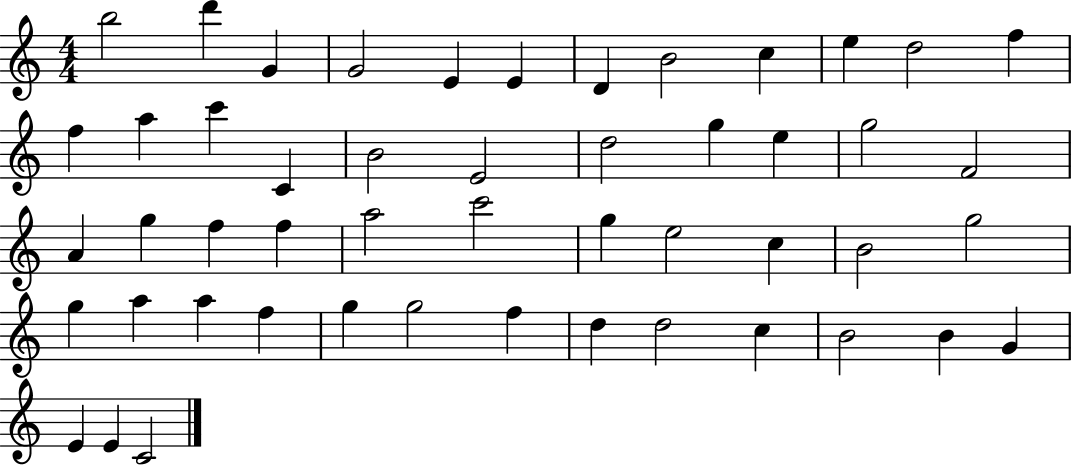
B5/h D6/q G4/q G4/h E4/q E4/q D4/q B4/h C5/q E5/q D5/h F5/q F5/q A5/q C6/q C4/q B4/h E4/h D5/h G5/q E5/q G5/h F4/h A4/q G5/q F5/q F5/q A5/h C6/h G5/q E5/h C5/q B4/h G5/h G5/q A5/q A5/q F5/q G5/q G5/h F5/q D5/q D5/h C5/q B4/h B4/q G4/q E4/q E4/q C4/h